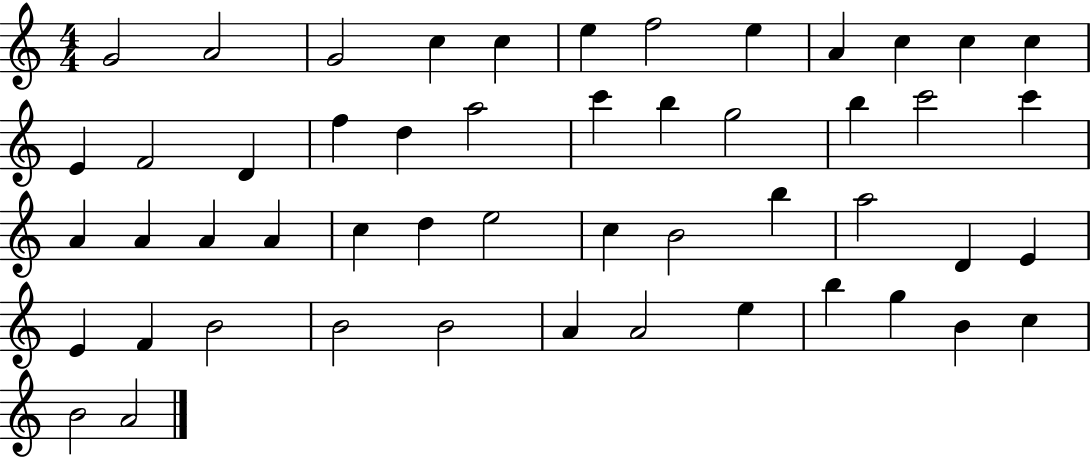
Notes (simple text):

G4/h A4/h G4/h C5/q C5/q E5/q F5/h E5/q A4/q C5/q C5/q C5/q E4/q F4/h D4/q F5/q D5/q A5/h C6/q B5/q G5/h B5/q C6/h C6/q A4/q A4/q A4/q A4/q C5/q D5/q E5/h C5/q B4/h B5/q A5/h D4/q E4/q E4/q F4/q B4/h B4/h B4/h A4/q A4/h E5/q B5/q G5/q B4/q C5/q B4/h A4/h